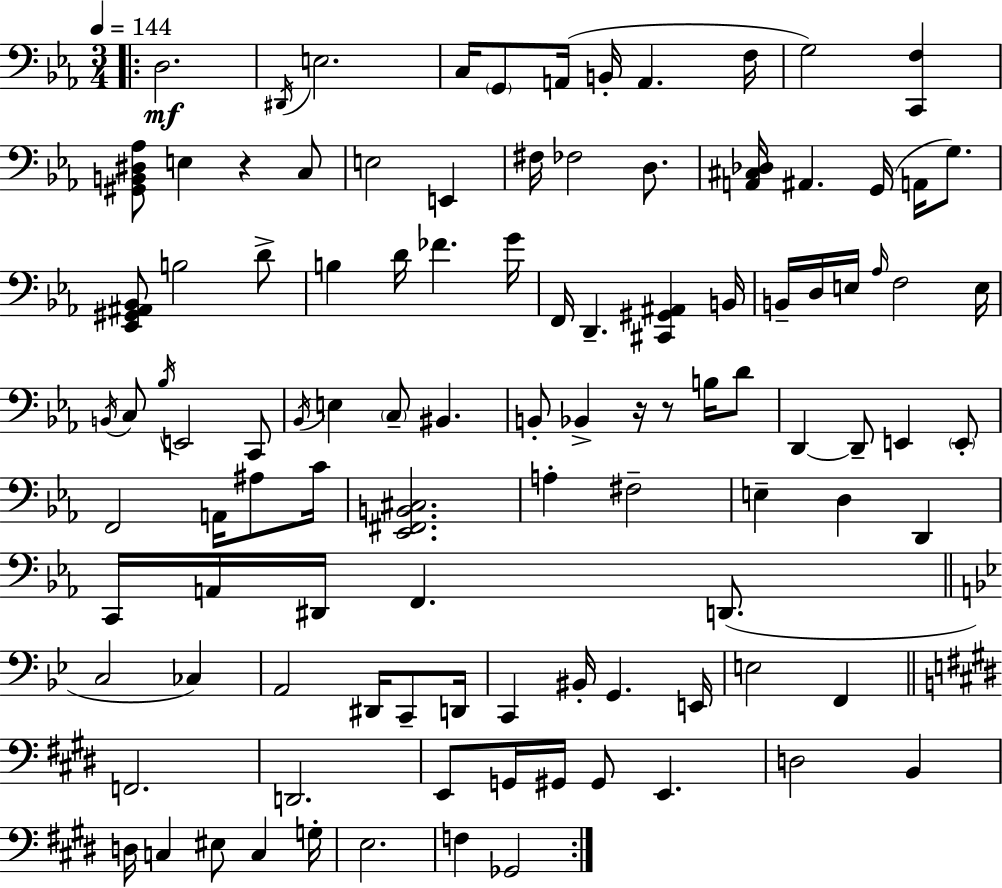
X:1
T:
M:3/4
L:1/8
Q:1/4=144
K:Eb clef=bass
|: !mf!D,6 | {/^D,,/2} =E,6 | C,/2 G,, (=A,,/2 .=B,,/2 =A,,3 F,/2 | G,4) [C,,F,]2 |
[^G,,=B,,^D,A,] =E,2 z2 C, | =E,4 =E,,2 | ^F,/2 _F,4 D,3/2 | [=A,,^C,_D,]/2 ^A,,3 (G,,/2 =A,,/2 G,3/2) |
[E,,^G,,^A,,B,,] =B,4 !accent!D | =B,2 D/2 _F3 G/2 | F,,/2 !tenuto!D,,3 [^C,,^G,,^A,,]2 =B,,/2 | !tenuto!=B,,/2 D,/2 =E,/2 {A,/2} F,4 =E,/2 |
{/=B,,/2} C, {/_B,/2} =E,,4 C,, | {/B,,/2} =E,2 !tenuto!C, ^B,,3 | .=B,, !accent!_B,,2 z/2 z =B,/2 D | D,,2- !tenuto!D,, =E,,2 .=E,, |
F,,4 =A,,/2 ^A, C/2 | [E,,^F,,=B,,^C,]6 | .=A,2 !tenuto!^F,4 | !tenuto!=E,2 D,2 D,,2 |
C,,/2 =A,,/2 ^D,,/2 F,,3 (=D,,3/2 ||
K:Gm clef=bass
C,4 _C,2) | A,,4 ^D,,/2 !tenuto!C,, =D,,/2 | C,,2 .^B,,/2 G,,3 =E,,/2 | =E,4 F,,2 ||
K:E clef=bass
=F,,6 | =D,,6 | E,, =G,,/2 ^G,,/2 ^G,, E,,3 | =D,4 B,,2 |
=D,/2 =C,2 ^E, =C,2 .=G,/2 | E,6 | =F,2 _G,,4 :|